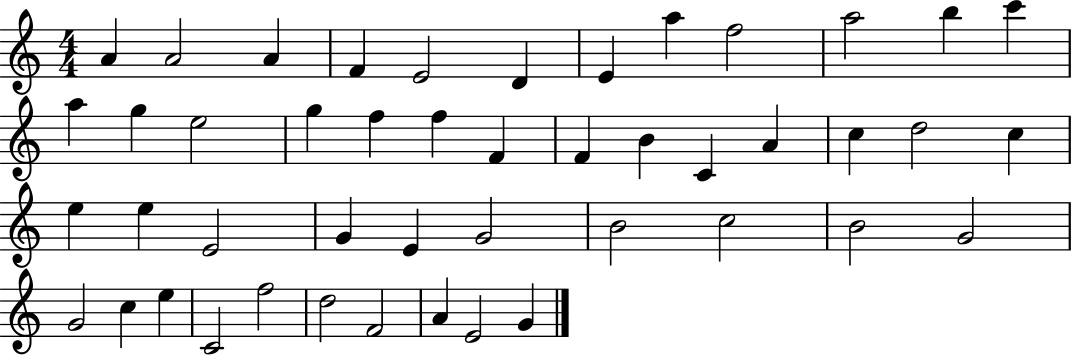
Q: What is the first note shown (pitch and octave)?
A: A4